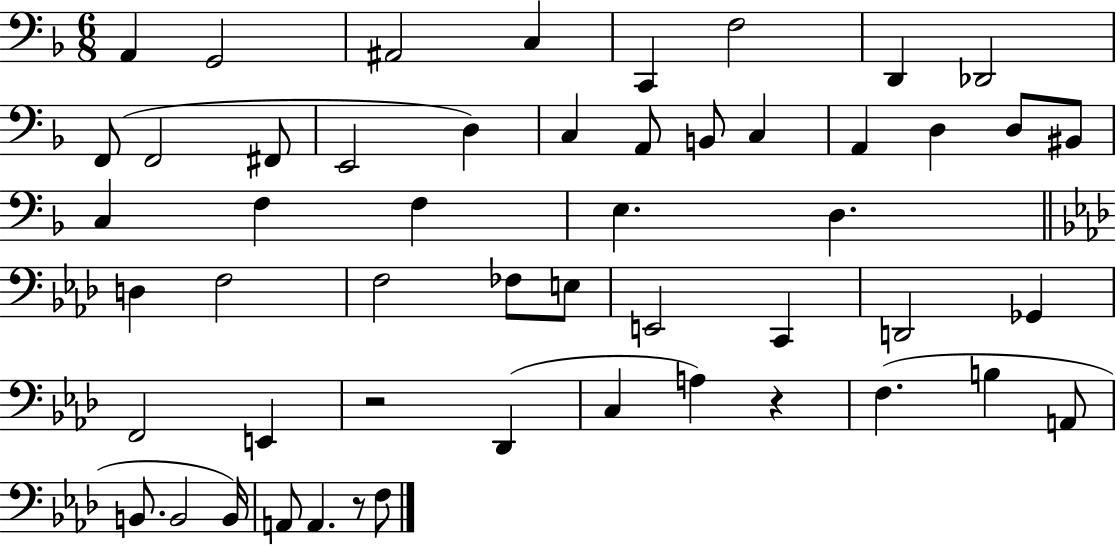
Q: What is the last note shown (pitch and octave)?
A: F3